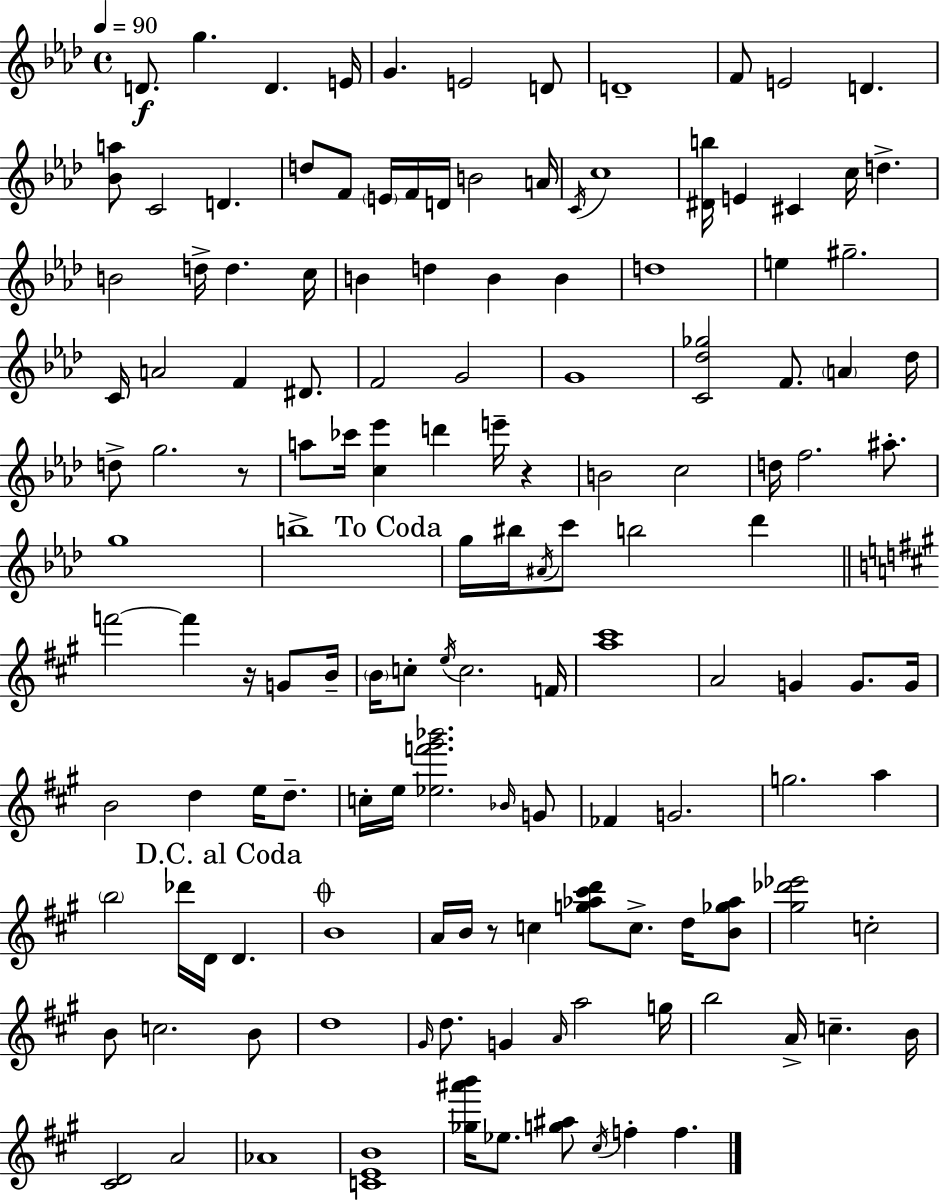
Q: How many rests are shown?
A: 4